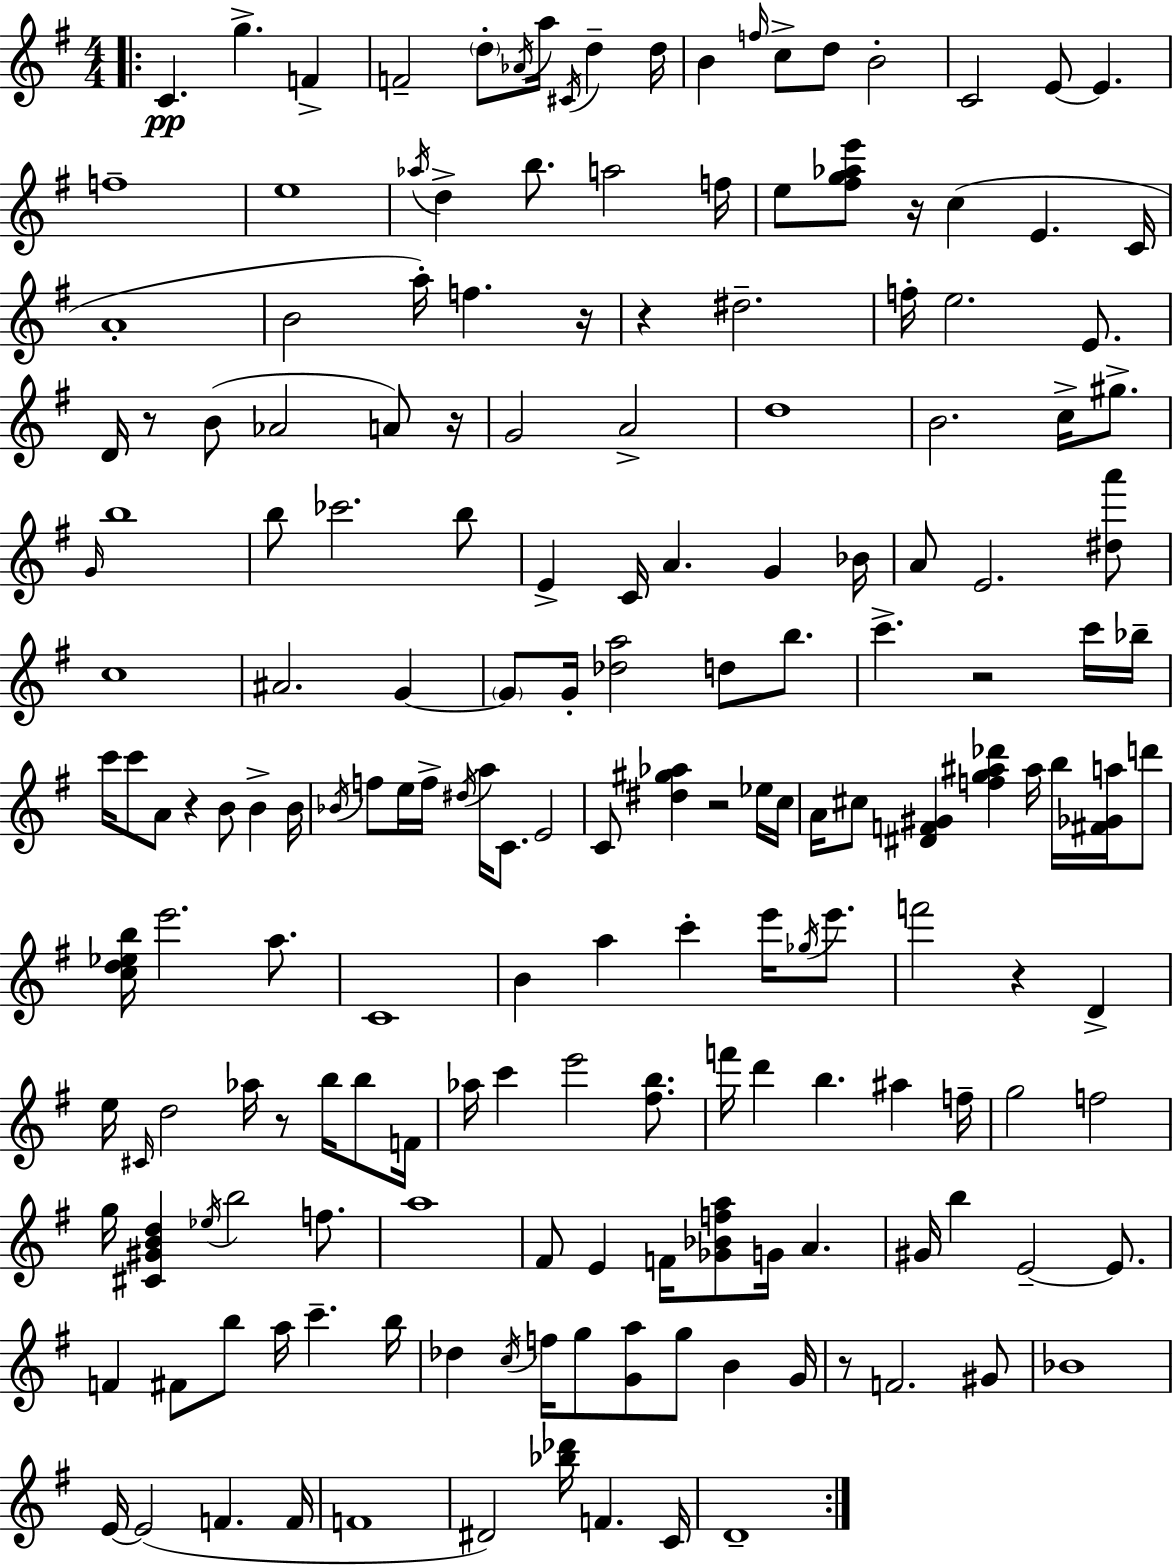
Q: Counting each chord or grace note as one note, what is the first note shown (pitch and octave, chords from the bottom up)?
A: C4